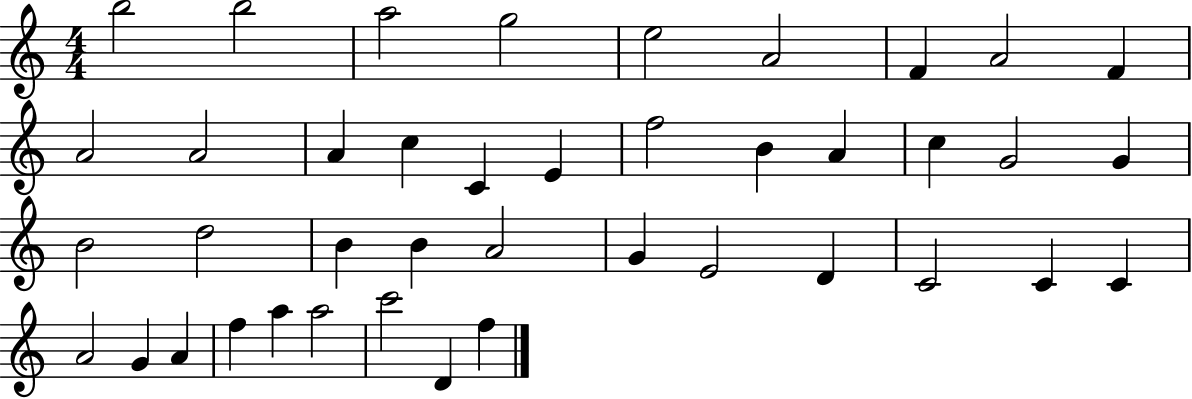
X:1
T:
M:4/4
L:1/8
K:C
b4 b4 | a4 g4 | e4 A4 | F2 A4 F2 |
A4 A4 | A2 c2 C2 E2 | f4 B2 A2 | c2 G4 G2 |
B4 d4 | B2 B2 A4 | G2 E4 D2 | C4 C2 C2 |
A4 G2 A2 | f2 a2 a4 | c'4 D2 f2 |]